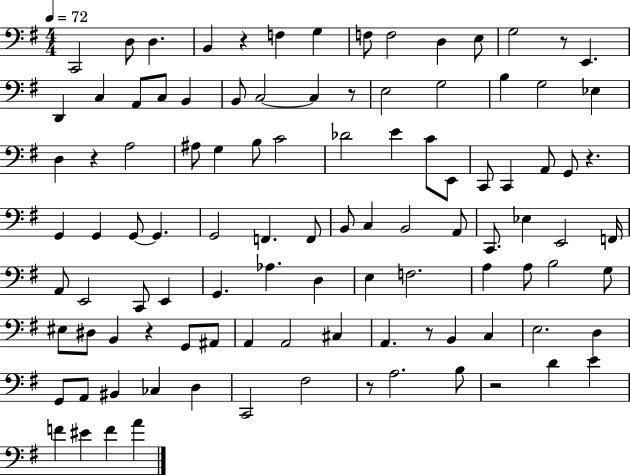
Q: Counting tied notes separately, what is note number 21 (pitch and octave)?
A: E3